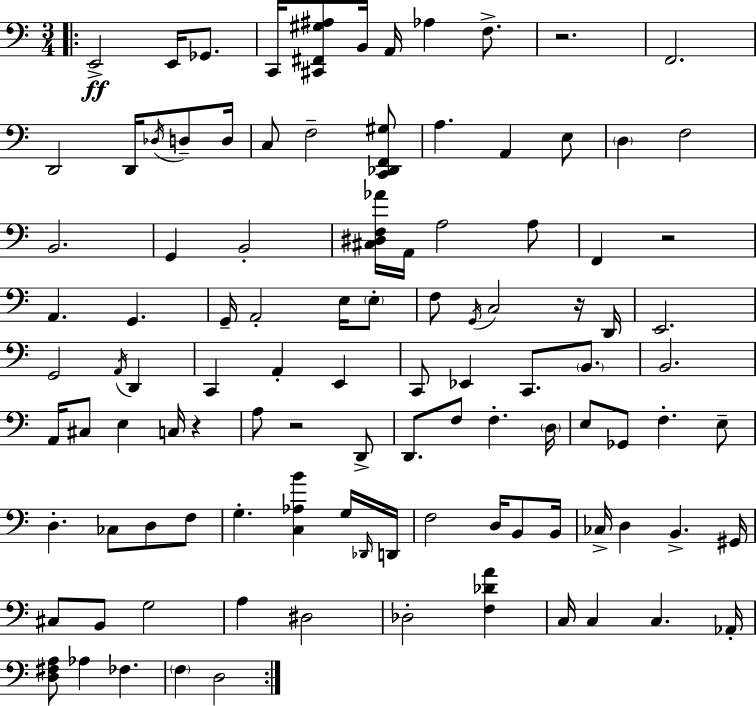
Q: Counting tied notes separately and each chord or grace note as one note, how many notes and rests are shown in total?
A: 105